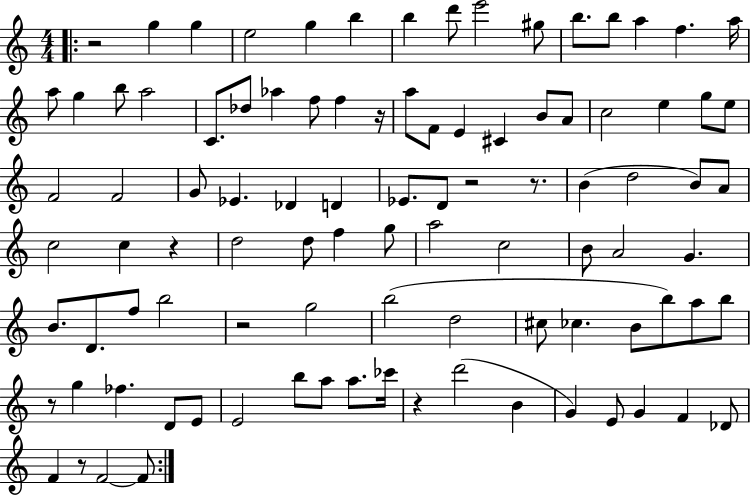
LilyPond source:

{
  \clef treble
  \numericTimeSignature
  \time 4/4
  \key c \major
  \repeat volta 2 { \bar ".|:" r2 g''4 g''4 | e''2 g''4 b''4 | b''4 d'''8 e'''2 gis''8 | b''8. b''8 a''4 f''4. a''16 | \break a''8 g''4 b''8 a''2 | c'8. des''8 aes''4 f''8 f''4 r16 | a''8 f'8 e'4 cis'4 b'8 a'8 | c''2 e''4 g''8 e''8 | \break f'2 f'2 | g'8 ees'4. des'4 d'4 | ees'8. d'8 r2 r8. | b'4( d''2 b'8) a'8 | \break c''2 c''4 r4 | d''2 d''8 f''4 g''8 | a''2 c''2 | b'8 a'2 g'4. | \break b'8. d'8. f''8 b''2 | r2 g''2 | b''2( d''2 | cis''8 ces''4. b'8 b''8) a''8 b''8 | \break r8 g''4 fes''4. d'8 e'8 | e'2 b''8 a''8 a''8. ces'''16 | r4 d'''2( b'4 | g'4) e'8 g'4 f'4 des'8 | \break f'4 r8 f'2~ f'8 | }
}